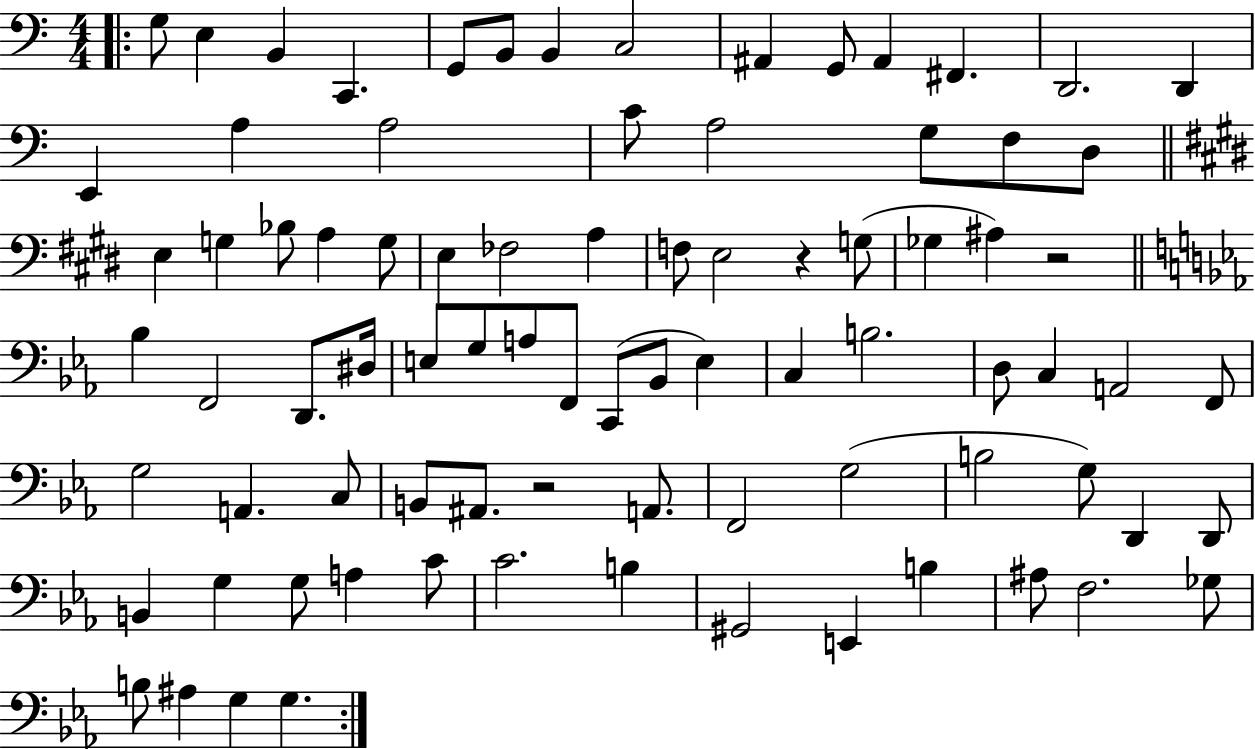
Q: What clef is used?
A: bass